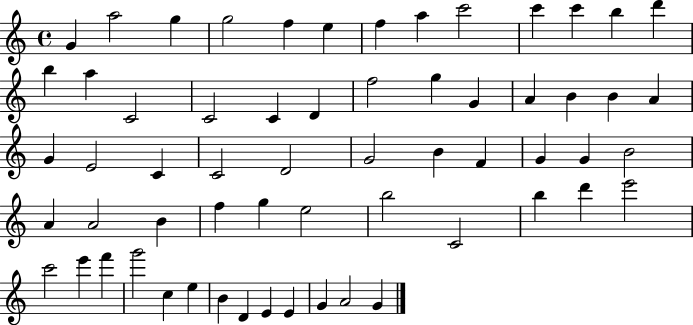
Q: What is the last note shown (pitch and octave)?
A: G4